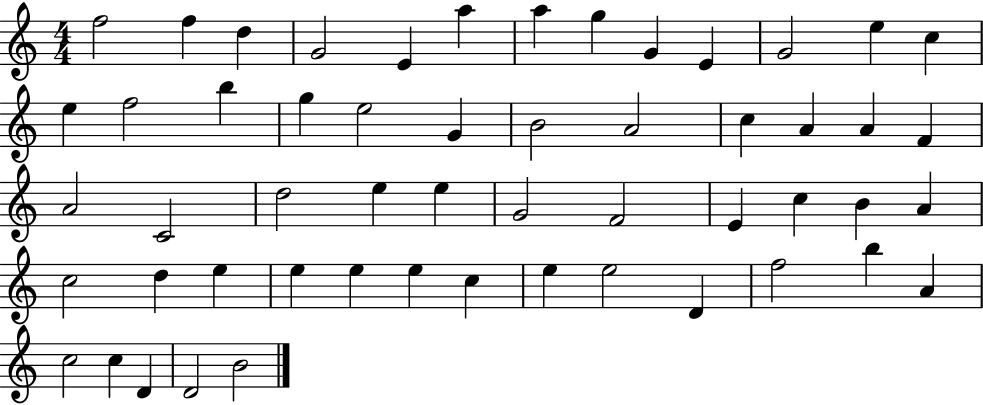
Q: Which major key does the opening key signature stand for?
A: C major